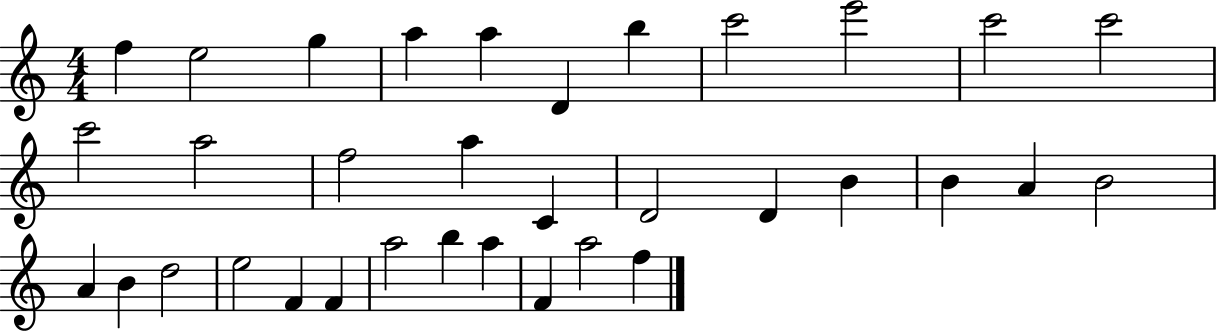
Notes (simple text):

F5/q E5/h G5/q A5/q A5/q D4/q B5/q C6/h E6/h C6/h C6/h C6/h A5/h F5/h A5/q C4/q D4/h D4/q B4/q B4/q A4/q B4/h A4/q B4/q D5/h E5/h F4/q F4/q A5/h B5/q A5/q F4/q A5/h F5/q